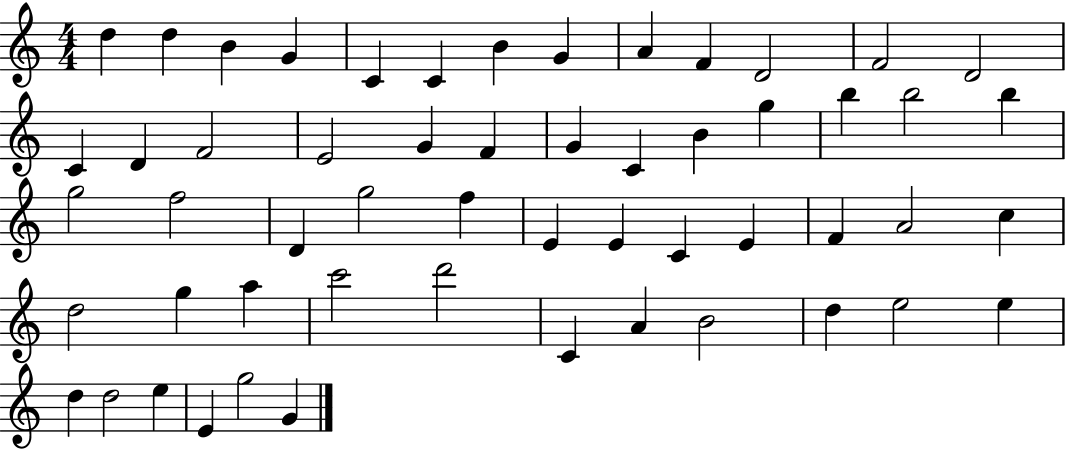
X:1
T:
M:4/4
L:1/8
K:C
d2 d2 B2 G2 | C2 C2 B2 G2 | A2 F2 D4 | F4 D4 |
C2 D2 F4 | E4 G2 F2 | G2 C2 B2 g2 | b2 b4 b2 |
g4 f4 | D2 g4 f2 | E2 E2 C2 E2 | F2 A4 c2 |
d4 g2 a2 | c'4 d'4 | C2 A2 B4 | d2 e4 e2 |
d2 d4 e2 | E2 g4 G2 |]